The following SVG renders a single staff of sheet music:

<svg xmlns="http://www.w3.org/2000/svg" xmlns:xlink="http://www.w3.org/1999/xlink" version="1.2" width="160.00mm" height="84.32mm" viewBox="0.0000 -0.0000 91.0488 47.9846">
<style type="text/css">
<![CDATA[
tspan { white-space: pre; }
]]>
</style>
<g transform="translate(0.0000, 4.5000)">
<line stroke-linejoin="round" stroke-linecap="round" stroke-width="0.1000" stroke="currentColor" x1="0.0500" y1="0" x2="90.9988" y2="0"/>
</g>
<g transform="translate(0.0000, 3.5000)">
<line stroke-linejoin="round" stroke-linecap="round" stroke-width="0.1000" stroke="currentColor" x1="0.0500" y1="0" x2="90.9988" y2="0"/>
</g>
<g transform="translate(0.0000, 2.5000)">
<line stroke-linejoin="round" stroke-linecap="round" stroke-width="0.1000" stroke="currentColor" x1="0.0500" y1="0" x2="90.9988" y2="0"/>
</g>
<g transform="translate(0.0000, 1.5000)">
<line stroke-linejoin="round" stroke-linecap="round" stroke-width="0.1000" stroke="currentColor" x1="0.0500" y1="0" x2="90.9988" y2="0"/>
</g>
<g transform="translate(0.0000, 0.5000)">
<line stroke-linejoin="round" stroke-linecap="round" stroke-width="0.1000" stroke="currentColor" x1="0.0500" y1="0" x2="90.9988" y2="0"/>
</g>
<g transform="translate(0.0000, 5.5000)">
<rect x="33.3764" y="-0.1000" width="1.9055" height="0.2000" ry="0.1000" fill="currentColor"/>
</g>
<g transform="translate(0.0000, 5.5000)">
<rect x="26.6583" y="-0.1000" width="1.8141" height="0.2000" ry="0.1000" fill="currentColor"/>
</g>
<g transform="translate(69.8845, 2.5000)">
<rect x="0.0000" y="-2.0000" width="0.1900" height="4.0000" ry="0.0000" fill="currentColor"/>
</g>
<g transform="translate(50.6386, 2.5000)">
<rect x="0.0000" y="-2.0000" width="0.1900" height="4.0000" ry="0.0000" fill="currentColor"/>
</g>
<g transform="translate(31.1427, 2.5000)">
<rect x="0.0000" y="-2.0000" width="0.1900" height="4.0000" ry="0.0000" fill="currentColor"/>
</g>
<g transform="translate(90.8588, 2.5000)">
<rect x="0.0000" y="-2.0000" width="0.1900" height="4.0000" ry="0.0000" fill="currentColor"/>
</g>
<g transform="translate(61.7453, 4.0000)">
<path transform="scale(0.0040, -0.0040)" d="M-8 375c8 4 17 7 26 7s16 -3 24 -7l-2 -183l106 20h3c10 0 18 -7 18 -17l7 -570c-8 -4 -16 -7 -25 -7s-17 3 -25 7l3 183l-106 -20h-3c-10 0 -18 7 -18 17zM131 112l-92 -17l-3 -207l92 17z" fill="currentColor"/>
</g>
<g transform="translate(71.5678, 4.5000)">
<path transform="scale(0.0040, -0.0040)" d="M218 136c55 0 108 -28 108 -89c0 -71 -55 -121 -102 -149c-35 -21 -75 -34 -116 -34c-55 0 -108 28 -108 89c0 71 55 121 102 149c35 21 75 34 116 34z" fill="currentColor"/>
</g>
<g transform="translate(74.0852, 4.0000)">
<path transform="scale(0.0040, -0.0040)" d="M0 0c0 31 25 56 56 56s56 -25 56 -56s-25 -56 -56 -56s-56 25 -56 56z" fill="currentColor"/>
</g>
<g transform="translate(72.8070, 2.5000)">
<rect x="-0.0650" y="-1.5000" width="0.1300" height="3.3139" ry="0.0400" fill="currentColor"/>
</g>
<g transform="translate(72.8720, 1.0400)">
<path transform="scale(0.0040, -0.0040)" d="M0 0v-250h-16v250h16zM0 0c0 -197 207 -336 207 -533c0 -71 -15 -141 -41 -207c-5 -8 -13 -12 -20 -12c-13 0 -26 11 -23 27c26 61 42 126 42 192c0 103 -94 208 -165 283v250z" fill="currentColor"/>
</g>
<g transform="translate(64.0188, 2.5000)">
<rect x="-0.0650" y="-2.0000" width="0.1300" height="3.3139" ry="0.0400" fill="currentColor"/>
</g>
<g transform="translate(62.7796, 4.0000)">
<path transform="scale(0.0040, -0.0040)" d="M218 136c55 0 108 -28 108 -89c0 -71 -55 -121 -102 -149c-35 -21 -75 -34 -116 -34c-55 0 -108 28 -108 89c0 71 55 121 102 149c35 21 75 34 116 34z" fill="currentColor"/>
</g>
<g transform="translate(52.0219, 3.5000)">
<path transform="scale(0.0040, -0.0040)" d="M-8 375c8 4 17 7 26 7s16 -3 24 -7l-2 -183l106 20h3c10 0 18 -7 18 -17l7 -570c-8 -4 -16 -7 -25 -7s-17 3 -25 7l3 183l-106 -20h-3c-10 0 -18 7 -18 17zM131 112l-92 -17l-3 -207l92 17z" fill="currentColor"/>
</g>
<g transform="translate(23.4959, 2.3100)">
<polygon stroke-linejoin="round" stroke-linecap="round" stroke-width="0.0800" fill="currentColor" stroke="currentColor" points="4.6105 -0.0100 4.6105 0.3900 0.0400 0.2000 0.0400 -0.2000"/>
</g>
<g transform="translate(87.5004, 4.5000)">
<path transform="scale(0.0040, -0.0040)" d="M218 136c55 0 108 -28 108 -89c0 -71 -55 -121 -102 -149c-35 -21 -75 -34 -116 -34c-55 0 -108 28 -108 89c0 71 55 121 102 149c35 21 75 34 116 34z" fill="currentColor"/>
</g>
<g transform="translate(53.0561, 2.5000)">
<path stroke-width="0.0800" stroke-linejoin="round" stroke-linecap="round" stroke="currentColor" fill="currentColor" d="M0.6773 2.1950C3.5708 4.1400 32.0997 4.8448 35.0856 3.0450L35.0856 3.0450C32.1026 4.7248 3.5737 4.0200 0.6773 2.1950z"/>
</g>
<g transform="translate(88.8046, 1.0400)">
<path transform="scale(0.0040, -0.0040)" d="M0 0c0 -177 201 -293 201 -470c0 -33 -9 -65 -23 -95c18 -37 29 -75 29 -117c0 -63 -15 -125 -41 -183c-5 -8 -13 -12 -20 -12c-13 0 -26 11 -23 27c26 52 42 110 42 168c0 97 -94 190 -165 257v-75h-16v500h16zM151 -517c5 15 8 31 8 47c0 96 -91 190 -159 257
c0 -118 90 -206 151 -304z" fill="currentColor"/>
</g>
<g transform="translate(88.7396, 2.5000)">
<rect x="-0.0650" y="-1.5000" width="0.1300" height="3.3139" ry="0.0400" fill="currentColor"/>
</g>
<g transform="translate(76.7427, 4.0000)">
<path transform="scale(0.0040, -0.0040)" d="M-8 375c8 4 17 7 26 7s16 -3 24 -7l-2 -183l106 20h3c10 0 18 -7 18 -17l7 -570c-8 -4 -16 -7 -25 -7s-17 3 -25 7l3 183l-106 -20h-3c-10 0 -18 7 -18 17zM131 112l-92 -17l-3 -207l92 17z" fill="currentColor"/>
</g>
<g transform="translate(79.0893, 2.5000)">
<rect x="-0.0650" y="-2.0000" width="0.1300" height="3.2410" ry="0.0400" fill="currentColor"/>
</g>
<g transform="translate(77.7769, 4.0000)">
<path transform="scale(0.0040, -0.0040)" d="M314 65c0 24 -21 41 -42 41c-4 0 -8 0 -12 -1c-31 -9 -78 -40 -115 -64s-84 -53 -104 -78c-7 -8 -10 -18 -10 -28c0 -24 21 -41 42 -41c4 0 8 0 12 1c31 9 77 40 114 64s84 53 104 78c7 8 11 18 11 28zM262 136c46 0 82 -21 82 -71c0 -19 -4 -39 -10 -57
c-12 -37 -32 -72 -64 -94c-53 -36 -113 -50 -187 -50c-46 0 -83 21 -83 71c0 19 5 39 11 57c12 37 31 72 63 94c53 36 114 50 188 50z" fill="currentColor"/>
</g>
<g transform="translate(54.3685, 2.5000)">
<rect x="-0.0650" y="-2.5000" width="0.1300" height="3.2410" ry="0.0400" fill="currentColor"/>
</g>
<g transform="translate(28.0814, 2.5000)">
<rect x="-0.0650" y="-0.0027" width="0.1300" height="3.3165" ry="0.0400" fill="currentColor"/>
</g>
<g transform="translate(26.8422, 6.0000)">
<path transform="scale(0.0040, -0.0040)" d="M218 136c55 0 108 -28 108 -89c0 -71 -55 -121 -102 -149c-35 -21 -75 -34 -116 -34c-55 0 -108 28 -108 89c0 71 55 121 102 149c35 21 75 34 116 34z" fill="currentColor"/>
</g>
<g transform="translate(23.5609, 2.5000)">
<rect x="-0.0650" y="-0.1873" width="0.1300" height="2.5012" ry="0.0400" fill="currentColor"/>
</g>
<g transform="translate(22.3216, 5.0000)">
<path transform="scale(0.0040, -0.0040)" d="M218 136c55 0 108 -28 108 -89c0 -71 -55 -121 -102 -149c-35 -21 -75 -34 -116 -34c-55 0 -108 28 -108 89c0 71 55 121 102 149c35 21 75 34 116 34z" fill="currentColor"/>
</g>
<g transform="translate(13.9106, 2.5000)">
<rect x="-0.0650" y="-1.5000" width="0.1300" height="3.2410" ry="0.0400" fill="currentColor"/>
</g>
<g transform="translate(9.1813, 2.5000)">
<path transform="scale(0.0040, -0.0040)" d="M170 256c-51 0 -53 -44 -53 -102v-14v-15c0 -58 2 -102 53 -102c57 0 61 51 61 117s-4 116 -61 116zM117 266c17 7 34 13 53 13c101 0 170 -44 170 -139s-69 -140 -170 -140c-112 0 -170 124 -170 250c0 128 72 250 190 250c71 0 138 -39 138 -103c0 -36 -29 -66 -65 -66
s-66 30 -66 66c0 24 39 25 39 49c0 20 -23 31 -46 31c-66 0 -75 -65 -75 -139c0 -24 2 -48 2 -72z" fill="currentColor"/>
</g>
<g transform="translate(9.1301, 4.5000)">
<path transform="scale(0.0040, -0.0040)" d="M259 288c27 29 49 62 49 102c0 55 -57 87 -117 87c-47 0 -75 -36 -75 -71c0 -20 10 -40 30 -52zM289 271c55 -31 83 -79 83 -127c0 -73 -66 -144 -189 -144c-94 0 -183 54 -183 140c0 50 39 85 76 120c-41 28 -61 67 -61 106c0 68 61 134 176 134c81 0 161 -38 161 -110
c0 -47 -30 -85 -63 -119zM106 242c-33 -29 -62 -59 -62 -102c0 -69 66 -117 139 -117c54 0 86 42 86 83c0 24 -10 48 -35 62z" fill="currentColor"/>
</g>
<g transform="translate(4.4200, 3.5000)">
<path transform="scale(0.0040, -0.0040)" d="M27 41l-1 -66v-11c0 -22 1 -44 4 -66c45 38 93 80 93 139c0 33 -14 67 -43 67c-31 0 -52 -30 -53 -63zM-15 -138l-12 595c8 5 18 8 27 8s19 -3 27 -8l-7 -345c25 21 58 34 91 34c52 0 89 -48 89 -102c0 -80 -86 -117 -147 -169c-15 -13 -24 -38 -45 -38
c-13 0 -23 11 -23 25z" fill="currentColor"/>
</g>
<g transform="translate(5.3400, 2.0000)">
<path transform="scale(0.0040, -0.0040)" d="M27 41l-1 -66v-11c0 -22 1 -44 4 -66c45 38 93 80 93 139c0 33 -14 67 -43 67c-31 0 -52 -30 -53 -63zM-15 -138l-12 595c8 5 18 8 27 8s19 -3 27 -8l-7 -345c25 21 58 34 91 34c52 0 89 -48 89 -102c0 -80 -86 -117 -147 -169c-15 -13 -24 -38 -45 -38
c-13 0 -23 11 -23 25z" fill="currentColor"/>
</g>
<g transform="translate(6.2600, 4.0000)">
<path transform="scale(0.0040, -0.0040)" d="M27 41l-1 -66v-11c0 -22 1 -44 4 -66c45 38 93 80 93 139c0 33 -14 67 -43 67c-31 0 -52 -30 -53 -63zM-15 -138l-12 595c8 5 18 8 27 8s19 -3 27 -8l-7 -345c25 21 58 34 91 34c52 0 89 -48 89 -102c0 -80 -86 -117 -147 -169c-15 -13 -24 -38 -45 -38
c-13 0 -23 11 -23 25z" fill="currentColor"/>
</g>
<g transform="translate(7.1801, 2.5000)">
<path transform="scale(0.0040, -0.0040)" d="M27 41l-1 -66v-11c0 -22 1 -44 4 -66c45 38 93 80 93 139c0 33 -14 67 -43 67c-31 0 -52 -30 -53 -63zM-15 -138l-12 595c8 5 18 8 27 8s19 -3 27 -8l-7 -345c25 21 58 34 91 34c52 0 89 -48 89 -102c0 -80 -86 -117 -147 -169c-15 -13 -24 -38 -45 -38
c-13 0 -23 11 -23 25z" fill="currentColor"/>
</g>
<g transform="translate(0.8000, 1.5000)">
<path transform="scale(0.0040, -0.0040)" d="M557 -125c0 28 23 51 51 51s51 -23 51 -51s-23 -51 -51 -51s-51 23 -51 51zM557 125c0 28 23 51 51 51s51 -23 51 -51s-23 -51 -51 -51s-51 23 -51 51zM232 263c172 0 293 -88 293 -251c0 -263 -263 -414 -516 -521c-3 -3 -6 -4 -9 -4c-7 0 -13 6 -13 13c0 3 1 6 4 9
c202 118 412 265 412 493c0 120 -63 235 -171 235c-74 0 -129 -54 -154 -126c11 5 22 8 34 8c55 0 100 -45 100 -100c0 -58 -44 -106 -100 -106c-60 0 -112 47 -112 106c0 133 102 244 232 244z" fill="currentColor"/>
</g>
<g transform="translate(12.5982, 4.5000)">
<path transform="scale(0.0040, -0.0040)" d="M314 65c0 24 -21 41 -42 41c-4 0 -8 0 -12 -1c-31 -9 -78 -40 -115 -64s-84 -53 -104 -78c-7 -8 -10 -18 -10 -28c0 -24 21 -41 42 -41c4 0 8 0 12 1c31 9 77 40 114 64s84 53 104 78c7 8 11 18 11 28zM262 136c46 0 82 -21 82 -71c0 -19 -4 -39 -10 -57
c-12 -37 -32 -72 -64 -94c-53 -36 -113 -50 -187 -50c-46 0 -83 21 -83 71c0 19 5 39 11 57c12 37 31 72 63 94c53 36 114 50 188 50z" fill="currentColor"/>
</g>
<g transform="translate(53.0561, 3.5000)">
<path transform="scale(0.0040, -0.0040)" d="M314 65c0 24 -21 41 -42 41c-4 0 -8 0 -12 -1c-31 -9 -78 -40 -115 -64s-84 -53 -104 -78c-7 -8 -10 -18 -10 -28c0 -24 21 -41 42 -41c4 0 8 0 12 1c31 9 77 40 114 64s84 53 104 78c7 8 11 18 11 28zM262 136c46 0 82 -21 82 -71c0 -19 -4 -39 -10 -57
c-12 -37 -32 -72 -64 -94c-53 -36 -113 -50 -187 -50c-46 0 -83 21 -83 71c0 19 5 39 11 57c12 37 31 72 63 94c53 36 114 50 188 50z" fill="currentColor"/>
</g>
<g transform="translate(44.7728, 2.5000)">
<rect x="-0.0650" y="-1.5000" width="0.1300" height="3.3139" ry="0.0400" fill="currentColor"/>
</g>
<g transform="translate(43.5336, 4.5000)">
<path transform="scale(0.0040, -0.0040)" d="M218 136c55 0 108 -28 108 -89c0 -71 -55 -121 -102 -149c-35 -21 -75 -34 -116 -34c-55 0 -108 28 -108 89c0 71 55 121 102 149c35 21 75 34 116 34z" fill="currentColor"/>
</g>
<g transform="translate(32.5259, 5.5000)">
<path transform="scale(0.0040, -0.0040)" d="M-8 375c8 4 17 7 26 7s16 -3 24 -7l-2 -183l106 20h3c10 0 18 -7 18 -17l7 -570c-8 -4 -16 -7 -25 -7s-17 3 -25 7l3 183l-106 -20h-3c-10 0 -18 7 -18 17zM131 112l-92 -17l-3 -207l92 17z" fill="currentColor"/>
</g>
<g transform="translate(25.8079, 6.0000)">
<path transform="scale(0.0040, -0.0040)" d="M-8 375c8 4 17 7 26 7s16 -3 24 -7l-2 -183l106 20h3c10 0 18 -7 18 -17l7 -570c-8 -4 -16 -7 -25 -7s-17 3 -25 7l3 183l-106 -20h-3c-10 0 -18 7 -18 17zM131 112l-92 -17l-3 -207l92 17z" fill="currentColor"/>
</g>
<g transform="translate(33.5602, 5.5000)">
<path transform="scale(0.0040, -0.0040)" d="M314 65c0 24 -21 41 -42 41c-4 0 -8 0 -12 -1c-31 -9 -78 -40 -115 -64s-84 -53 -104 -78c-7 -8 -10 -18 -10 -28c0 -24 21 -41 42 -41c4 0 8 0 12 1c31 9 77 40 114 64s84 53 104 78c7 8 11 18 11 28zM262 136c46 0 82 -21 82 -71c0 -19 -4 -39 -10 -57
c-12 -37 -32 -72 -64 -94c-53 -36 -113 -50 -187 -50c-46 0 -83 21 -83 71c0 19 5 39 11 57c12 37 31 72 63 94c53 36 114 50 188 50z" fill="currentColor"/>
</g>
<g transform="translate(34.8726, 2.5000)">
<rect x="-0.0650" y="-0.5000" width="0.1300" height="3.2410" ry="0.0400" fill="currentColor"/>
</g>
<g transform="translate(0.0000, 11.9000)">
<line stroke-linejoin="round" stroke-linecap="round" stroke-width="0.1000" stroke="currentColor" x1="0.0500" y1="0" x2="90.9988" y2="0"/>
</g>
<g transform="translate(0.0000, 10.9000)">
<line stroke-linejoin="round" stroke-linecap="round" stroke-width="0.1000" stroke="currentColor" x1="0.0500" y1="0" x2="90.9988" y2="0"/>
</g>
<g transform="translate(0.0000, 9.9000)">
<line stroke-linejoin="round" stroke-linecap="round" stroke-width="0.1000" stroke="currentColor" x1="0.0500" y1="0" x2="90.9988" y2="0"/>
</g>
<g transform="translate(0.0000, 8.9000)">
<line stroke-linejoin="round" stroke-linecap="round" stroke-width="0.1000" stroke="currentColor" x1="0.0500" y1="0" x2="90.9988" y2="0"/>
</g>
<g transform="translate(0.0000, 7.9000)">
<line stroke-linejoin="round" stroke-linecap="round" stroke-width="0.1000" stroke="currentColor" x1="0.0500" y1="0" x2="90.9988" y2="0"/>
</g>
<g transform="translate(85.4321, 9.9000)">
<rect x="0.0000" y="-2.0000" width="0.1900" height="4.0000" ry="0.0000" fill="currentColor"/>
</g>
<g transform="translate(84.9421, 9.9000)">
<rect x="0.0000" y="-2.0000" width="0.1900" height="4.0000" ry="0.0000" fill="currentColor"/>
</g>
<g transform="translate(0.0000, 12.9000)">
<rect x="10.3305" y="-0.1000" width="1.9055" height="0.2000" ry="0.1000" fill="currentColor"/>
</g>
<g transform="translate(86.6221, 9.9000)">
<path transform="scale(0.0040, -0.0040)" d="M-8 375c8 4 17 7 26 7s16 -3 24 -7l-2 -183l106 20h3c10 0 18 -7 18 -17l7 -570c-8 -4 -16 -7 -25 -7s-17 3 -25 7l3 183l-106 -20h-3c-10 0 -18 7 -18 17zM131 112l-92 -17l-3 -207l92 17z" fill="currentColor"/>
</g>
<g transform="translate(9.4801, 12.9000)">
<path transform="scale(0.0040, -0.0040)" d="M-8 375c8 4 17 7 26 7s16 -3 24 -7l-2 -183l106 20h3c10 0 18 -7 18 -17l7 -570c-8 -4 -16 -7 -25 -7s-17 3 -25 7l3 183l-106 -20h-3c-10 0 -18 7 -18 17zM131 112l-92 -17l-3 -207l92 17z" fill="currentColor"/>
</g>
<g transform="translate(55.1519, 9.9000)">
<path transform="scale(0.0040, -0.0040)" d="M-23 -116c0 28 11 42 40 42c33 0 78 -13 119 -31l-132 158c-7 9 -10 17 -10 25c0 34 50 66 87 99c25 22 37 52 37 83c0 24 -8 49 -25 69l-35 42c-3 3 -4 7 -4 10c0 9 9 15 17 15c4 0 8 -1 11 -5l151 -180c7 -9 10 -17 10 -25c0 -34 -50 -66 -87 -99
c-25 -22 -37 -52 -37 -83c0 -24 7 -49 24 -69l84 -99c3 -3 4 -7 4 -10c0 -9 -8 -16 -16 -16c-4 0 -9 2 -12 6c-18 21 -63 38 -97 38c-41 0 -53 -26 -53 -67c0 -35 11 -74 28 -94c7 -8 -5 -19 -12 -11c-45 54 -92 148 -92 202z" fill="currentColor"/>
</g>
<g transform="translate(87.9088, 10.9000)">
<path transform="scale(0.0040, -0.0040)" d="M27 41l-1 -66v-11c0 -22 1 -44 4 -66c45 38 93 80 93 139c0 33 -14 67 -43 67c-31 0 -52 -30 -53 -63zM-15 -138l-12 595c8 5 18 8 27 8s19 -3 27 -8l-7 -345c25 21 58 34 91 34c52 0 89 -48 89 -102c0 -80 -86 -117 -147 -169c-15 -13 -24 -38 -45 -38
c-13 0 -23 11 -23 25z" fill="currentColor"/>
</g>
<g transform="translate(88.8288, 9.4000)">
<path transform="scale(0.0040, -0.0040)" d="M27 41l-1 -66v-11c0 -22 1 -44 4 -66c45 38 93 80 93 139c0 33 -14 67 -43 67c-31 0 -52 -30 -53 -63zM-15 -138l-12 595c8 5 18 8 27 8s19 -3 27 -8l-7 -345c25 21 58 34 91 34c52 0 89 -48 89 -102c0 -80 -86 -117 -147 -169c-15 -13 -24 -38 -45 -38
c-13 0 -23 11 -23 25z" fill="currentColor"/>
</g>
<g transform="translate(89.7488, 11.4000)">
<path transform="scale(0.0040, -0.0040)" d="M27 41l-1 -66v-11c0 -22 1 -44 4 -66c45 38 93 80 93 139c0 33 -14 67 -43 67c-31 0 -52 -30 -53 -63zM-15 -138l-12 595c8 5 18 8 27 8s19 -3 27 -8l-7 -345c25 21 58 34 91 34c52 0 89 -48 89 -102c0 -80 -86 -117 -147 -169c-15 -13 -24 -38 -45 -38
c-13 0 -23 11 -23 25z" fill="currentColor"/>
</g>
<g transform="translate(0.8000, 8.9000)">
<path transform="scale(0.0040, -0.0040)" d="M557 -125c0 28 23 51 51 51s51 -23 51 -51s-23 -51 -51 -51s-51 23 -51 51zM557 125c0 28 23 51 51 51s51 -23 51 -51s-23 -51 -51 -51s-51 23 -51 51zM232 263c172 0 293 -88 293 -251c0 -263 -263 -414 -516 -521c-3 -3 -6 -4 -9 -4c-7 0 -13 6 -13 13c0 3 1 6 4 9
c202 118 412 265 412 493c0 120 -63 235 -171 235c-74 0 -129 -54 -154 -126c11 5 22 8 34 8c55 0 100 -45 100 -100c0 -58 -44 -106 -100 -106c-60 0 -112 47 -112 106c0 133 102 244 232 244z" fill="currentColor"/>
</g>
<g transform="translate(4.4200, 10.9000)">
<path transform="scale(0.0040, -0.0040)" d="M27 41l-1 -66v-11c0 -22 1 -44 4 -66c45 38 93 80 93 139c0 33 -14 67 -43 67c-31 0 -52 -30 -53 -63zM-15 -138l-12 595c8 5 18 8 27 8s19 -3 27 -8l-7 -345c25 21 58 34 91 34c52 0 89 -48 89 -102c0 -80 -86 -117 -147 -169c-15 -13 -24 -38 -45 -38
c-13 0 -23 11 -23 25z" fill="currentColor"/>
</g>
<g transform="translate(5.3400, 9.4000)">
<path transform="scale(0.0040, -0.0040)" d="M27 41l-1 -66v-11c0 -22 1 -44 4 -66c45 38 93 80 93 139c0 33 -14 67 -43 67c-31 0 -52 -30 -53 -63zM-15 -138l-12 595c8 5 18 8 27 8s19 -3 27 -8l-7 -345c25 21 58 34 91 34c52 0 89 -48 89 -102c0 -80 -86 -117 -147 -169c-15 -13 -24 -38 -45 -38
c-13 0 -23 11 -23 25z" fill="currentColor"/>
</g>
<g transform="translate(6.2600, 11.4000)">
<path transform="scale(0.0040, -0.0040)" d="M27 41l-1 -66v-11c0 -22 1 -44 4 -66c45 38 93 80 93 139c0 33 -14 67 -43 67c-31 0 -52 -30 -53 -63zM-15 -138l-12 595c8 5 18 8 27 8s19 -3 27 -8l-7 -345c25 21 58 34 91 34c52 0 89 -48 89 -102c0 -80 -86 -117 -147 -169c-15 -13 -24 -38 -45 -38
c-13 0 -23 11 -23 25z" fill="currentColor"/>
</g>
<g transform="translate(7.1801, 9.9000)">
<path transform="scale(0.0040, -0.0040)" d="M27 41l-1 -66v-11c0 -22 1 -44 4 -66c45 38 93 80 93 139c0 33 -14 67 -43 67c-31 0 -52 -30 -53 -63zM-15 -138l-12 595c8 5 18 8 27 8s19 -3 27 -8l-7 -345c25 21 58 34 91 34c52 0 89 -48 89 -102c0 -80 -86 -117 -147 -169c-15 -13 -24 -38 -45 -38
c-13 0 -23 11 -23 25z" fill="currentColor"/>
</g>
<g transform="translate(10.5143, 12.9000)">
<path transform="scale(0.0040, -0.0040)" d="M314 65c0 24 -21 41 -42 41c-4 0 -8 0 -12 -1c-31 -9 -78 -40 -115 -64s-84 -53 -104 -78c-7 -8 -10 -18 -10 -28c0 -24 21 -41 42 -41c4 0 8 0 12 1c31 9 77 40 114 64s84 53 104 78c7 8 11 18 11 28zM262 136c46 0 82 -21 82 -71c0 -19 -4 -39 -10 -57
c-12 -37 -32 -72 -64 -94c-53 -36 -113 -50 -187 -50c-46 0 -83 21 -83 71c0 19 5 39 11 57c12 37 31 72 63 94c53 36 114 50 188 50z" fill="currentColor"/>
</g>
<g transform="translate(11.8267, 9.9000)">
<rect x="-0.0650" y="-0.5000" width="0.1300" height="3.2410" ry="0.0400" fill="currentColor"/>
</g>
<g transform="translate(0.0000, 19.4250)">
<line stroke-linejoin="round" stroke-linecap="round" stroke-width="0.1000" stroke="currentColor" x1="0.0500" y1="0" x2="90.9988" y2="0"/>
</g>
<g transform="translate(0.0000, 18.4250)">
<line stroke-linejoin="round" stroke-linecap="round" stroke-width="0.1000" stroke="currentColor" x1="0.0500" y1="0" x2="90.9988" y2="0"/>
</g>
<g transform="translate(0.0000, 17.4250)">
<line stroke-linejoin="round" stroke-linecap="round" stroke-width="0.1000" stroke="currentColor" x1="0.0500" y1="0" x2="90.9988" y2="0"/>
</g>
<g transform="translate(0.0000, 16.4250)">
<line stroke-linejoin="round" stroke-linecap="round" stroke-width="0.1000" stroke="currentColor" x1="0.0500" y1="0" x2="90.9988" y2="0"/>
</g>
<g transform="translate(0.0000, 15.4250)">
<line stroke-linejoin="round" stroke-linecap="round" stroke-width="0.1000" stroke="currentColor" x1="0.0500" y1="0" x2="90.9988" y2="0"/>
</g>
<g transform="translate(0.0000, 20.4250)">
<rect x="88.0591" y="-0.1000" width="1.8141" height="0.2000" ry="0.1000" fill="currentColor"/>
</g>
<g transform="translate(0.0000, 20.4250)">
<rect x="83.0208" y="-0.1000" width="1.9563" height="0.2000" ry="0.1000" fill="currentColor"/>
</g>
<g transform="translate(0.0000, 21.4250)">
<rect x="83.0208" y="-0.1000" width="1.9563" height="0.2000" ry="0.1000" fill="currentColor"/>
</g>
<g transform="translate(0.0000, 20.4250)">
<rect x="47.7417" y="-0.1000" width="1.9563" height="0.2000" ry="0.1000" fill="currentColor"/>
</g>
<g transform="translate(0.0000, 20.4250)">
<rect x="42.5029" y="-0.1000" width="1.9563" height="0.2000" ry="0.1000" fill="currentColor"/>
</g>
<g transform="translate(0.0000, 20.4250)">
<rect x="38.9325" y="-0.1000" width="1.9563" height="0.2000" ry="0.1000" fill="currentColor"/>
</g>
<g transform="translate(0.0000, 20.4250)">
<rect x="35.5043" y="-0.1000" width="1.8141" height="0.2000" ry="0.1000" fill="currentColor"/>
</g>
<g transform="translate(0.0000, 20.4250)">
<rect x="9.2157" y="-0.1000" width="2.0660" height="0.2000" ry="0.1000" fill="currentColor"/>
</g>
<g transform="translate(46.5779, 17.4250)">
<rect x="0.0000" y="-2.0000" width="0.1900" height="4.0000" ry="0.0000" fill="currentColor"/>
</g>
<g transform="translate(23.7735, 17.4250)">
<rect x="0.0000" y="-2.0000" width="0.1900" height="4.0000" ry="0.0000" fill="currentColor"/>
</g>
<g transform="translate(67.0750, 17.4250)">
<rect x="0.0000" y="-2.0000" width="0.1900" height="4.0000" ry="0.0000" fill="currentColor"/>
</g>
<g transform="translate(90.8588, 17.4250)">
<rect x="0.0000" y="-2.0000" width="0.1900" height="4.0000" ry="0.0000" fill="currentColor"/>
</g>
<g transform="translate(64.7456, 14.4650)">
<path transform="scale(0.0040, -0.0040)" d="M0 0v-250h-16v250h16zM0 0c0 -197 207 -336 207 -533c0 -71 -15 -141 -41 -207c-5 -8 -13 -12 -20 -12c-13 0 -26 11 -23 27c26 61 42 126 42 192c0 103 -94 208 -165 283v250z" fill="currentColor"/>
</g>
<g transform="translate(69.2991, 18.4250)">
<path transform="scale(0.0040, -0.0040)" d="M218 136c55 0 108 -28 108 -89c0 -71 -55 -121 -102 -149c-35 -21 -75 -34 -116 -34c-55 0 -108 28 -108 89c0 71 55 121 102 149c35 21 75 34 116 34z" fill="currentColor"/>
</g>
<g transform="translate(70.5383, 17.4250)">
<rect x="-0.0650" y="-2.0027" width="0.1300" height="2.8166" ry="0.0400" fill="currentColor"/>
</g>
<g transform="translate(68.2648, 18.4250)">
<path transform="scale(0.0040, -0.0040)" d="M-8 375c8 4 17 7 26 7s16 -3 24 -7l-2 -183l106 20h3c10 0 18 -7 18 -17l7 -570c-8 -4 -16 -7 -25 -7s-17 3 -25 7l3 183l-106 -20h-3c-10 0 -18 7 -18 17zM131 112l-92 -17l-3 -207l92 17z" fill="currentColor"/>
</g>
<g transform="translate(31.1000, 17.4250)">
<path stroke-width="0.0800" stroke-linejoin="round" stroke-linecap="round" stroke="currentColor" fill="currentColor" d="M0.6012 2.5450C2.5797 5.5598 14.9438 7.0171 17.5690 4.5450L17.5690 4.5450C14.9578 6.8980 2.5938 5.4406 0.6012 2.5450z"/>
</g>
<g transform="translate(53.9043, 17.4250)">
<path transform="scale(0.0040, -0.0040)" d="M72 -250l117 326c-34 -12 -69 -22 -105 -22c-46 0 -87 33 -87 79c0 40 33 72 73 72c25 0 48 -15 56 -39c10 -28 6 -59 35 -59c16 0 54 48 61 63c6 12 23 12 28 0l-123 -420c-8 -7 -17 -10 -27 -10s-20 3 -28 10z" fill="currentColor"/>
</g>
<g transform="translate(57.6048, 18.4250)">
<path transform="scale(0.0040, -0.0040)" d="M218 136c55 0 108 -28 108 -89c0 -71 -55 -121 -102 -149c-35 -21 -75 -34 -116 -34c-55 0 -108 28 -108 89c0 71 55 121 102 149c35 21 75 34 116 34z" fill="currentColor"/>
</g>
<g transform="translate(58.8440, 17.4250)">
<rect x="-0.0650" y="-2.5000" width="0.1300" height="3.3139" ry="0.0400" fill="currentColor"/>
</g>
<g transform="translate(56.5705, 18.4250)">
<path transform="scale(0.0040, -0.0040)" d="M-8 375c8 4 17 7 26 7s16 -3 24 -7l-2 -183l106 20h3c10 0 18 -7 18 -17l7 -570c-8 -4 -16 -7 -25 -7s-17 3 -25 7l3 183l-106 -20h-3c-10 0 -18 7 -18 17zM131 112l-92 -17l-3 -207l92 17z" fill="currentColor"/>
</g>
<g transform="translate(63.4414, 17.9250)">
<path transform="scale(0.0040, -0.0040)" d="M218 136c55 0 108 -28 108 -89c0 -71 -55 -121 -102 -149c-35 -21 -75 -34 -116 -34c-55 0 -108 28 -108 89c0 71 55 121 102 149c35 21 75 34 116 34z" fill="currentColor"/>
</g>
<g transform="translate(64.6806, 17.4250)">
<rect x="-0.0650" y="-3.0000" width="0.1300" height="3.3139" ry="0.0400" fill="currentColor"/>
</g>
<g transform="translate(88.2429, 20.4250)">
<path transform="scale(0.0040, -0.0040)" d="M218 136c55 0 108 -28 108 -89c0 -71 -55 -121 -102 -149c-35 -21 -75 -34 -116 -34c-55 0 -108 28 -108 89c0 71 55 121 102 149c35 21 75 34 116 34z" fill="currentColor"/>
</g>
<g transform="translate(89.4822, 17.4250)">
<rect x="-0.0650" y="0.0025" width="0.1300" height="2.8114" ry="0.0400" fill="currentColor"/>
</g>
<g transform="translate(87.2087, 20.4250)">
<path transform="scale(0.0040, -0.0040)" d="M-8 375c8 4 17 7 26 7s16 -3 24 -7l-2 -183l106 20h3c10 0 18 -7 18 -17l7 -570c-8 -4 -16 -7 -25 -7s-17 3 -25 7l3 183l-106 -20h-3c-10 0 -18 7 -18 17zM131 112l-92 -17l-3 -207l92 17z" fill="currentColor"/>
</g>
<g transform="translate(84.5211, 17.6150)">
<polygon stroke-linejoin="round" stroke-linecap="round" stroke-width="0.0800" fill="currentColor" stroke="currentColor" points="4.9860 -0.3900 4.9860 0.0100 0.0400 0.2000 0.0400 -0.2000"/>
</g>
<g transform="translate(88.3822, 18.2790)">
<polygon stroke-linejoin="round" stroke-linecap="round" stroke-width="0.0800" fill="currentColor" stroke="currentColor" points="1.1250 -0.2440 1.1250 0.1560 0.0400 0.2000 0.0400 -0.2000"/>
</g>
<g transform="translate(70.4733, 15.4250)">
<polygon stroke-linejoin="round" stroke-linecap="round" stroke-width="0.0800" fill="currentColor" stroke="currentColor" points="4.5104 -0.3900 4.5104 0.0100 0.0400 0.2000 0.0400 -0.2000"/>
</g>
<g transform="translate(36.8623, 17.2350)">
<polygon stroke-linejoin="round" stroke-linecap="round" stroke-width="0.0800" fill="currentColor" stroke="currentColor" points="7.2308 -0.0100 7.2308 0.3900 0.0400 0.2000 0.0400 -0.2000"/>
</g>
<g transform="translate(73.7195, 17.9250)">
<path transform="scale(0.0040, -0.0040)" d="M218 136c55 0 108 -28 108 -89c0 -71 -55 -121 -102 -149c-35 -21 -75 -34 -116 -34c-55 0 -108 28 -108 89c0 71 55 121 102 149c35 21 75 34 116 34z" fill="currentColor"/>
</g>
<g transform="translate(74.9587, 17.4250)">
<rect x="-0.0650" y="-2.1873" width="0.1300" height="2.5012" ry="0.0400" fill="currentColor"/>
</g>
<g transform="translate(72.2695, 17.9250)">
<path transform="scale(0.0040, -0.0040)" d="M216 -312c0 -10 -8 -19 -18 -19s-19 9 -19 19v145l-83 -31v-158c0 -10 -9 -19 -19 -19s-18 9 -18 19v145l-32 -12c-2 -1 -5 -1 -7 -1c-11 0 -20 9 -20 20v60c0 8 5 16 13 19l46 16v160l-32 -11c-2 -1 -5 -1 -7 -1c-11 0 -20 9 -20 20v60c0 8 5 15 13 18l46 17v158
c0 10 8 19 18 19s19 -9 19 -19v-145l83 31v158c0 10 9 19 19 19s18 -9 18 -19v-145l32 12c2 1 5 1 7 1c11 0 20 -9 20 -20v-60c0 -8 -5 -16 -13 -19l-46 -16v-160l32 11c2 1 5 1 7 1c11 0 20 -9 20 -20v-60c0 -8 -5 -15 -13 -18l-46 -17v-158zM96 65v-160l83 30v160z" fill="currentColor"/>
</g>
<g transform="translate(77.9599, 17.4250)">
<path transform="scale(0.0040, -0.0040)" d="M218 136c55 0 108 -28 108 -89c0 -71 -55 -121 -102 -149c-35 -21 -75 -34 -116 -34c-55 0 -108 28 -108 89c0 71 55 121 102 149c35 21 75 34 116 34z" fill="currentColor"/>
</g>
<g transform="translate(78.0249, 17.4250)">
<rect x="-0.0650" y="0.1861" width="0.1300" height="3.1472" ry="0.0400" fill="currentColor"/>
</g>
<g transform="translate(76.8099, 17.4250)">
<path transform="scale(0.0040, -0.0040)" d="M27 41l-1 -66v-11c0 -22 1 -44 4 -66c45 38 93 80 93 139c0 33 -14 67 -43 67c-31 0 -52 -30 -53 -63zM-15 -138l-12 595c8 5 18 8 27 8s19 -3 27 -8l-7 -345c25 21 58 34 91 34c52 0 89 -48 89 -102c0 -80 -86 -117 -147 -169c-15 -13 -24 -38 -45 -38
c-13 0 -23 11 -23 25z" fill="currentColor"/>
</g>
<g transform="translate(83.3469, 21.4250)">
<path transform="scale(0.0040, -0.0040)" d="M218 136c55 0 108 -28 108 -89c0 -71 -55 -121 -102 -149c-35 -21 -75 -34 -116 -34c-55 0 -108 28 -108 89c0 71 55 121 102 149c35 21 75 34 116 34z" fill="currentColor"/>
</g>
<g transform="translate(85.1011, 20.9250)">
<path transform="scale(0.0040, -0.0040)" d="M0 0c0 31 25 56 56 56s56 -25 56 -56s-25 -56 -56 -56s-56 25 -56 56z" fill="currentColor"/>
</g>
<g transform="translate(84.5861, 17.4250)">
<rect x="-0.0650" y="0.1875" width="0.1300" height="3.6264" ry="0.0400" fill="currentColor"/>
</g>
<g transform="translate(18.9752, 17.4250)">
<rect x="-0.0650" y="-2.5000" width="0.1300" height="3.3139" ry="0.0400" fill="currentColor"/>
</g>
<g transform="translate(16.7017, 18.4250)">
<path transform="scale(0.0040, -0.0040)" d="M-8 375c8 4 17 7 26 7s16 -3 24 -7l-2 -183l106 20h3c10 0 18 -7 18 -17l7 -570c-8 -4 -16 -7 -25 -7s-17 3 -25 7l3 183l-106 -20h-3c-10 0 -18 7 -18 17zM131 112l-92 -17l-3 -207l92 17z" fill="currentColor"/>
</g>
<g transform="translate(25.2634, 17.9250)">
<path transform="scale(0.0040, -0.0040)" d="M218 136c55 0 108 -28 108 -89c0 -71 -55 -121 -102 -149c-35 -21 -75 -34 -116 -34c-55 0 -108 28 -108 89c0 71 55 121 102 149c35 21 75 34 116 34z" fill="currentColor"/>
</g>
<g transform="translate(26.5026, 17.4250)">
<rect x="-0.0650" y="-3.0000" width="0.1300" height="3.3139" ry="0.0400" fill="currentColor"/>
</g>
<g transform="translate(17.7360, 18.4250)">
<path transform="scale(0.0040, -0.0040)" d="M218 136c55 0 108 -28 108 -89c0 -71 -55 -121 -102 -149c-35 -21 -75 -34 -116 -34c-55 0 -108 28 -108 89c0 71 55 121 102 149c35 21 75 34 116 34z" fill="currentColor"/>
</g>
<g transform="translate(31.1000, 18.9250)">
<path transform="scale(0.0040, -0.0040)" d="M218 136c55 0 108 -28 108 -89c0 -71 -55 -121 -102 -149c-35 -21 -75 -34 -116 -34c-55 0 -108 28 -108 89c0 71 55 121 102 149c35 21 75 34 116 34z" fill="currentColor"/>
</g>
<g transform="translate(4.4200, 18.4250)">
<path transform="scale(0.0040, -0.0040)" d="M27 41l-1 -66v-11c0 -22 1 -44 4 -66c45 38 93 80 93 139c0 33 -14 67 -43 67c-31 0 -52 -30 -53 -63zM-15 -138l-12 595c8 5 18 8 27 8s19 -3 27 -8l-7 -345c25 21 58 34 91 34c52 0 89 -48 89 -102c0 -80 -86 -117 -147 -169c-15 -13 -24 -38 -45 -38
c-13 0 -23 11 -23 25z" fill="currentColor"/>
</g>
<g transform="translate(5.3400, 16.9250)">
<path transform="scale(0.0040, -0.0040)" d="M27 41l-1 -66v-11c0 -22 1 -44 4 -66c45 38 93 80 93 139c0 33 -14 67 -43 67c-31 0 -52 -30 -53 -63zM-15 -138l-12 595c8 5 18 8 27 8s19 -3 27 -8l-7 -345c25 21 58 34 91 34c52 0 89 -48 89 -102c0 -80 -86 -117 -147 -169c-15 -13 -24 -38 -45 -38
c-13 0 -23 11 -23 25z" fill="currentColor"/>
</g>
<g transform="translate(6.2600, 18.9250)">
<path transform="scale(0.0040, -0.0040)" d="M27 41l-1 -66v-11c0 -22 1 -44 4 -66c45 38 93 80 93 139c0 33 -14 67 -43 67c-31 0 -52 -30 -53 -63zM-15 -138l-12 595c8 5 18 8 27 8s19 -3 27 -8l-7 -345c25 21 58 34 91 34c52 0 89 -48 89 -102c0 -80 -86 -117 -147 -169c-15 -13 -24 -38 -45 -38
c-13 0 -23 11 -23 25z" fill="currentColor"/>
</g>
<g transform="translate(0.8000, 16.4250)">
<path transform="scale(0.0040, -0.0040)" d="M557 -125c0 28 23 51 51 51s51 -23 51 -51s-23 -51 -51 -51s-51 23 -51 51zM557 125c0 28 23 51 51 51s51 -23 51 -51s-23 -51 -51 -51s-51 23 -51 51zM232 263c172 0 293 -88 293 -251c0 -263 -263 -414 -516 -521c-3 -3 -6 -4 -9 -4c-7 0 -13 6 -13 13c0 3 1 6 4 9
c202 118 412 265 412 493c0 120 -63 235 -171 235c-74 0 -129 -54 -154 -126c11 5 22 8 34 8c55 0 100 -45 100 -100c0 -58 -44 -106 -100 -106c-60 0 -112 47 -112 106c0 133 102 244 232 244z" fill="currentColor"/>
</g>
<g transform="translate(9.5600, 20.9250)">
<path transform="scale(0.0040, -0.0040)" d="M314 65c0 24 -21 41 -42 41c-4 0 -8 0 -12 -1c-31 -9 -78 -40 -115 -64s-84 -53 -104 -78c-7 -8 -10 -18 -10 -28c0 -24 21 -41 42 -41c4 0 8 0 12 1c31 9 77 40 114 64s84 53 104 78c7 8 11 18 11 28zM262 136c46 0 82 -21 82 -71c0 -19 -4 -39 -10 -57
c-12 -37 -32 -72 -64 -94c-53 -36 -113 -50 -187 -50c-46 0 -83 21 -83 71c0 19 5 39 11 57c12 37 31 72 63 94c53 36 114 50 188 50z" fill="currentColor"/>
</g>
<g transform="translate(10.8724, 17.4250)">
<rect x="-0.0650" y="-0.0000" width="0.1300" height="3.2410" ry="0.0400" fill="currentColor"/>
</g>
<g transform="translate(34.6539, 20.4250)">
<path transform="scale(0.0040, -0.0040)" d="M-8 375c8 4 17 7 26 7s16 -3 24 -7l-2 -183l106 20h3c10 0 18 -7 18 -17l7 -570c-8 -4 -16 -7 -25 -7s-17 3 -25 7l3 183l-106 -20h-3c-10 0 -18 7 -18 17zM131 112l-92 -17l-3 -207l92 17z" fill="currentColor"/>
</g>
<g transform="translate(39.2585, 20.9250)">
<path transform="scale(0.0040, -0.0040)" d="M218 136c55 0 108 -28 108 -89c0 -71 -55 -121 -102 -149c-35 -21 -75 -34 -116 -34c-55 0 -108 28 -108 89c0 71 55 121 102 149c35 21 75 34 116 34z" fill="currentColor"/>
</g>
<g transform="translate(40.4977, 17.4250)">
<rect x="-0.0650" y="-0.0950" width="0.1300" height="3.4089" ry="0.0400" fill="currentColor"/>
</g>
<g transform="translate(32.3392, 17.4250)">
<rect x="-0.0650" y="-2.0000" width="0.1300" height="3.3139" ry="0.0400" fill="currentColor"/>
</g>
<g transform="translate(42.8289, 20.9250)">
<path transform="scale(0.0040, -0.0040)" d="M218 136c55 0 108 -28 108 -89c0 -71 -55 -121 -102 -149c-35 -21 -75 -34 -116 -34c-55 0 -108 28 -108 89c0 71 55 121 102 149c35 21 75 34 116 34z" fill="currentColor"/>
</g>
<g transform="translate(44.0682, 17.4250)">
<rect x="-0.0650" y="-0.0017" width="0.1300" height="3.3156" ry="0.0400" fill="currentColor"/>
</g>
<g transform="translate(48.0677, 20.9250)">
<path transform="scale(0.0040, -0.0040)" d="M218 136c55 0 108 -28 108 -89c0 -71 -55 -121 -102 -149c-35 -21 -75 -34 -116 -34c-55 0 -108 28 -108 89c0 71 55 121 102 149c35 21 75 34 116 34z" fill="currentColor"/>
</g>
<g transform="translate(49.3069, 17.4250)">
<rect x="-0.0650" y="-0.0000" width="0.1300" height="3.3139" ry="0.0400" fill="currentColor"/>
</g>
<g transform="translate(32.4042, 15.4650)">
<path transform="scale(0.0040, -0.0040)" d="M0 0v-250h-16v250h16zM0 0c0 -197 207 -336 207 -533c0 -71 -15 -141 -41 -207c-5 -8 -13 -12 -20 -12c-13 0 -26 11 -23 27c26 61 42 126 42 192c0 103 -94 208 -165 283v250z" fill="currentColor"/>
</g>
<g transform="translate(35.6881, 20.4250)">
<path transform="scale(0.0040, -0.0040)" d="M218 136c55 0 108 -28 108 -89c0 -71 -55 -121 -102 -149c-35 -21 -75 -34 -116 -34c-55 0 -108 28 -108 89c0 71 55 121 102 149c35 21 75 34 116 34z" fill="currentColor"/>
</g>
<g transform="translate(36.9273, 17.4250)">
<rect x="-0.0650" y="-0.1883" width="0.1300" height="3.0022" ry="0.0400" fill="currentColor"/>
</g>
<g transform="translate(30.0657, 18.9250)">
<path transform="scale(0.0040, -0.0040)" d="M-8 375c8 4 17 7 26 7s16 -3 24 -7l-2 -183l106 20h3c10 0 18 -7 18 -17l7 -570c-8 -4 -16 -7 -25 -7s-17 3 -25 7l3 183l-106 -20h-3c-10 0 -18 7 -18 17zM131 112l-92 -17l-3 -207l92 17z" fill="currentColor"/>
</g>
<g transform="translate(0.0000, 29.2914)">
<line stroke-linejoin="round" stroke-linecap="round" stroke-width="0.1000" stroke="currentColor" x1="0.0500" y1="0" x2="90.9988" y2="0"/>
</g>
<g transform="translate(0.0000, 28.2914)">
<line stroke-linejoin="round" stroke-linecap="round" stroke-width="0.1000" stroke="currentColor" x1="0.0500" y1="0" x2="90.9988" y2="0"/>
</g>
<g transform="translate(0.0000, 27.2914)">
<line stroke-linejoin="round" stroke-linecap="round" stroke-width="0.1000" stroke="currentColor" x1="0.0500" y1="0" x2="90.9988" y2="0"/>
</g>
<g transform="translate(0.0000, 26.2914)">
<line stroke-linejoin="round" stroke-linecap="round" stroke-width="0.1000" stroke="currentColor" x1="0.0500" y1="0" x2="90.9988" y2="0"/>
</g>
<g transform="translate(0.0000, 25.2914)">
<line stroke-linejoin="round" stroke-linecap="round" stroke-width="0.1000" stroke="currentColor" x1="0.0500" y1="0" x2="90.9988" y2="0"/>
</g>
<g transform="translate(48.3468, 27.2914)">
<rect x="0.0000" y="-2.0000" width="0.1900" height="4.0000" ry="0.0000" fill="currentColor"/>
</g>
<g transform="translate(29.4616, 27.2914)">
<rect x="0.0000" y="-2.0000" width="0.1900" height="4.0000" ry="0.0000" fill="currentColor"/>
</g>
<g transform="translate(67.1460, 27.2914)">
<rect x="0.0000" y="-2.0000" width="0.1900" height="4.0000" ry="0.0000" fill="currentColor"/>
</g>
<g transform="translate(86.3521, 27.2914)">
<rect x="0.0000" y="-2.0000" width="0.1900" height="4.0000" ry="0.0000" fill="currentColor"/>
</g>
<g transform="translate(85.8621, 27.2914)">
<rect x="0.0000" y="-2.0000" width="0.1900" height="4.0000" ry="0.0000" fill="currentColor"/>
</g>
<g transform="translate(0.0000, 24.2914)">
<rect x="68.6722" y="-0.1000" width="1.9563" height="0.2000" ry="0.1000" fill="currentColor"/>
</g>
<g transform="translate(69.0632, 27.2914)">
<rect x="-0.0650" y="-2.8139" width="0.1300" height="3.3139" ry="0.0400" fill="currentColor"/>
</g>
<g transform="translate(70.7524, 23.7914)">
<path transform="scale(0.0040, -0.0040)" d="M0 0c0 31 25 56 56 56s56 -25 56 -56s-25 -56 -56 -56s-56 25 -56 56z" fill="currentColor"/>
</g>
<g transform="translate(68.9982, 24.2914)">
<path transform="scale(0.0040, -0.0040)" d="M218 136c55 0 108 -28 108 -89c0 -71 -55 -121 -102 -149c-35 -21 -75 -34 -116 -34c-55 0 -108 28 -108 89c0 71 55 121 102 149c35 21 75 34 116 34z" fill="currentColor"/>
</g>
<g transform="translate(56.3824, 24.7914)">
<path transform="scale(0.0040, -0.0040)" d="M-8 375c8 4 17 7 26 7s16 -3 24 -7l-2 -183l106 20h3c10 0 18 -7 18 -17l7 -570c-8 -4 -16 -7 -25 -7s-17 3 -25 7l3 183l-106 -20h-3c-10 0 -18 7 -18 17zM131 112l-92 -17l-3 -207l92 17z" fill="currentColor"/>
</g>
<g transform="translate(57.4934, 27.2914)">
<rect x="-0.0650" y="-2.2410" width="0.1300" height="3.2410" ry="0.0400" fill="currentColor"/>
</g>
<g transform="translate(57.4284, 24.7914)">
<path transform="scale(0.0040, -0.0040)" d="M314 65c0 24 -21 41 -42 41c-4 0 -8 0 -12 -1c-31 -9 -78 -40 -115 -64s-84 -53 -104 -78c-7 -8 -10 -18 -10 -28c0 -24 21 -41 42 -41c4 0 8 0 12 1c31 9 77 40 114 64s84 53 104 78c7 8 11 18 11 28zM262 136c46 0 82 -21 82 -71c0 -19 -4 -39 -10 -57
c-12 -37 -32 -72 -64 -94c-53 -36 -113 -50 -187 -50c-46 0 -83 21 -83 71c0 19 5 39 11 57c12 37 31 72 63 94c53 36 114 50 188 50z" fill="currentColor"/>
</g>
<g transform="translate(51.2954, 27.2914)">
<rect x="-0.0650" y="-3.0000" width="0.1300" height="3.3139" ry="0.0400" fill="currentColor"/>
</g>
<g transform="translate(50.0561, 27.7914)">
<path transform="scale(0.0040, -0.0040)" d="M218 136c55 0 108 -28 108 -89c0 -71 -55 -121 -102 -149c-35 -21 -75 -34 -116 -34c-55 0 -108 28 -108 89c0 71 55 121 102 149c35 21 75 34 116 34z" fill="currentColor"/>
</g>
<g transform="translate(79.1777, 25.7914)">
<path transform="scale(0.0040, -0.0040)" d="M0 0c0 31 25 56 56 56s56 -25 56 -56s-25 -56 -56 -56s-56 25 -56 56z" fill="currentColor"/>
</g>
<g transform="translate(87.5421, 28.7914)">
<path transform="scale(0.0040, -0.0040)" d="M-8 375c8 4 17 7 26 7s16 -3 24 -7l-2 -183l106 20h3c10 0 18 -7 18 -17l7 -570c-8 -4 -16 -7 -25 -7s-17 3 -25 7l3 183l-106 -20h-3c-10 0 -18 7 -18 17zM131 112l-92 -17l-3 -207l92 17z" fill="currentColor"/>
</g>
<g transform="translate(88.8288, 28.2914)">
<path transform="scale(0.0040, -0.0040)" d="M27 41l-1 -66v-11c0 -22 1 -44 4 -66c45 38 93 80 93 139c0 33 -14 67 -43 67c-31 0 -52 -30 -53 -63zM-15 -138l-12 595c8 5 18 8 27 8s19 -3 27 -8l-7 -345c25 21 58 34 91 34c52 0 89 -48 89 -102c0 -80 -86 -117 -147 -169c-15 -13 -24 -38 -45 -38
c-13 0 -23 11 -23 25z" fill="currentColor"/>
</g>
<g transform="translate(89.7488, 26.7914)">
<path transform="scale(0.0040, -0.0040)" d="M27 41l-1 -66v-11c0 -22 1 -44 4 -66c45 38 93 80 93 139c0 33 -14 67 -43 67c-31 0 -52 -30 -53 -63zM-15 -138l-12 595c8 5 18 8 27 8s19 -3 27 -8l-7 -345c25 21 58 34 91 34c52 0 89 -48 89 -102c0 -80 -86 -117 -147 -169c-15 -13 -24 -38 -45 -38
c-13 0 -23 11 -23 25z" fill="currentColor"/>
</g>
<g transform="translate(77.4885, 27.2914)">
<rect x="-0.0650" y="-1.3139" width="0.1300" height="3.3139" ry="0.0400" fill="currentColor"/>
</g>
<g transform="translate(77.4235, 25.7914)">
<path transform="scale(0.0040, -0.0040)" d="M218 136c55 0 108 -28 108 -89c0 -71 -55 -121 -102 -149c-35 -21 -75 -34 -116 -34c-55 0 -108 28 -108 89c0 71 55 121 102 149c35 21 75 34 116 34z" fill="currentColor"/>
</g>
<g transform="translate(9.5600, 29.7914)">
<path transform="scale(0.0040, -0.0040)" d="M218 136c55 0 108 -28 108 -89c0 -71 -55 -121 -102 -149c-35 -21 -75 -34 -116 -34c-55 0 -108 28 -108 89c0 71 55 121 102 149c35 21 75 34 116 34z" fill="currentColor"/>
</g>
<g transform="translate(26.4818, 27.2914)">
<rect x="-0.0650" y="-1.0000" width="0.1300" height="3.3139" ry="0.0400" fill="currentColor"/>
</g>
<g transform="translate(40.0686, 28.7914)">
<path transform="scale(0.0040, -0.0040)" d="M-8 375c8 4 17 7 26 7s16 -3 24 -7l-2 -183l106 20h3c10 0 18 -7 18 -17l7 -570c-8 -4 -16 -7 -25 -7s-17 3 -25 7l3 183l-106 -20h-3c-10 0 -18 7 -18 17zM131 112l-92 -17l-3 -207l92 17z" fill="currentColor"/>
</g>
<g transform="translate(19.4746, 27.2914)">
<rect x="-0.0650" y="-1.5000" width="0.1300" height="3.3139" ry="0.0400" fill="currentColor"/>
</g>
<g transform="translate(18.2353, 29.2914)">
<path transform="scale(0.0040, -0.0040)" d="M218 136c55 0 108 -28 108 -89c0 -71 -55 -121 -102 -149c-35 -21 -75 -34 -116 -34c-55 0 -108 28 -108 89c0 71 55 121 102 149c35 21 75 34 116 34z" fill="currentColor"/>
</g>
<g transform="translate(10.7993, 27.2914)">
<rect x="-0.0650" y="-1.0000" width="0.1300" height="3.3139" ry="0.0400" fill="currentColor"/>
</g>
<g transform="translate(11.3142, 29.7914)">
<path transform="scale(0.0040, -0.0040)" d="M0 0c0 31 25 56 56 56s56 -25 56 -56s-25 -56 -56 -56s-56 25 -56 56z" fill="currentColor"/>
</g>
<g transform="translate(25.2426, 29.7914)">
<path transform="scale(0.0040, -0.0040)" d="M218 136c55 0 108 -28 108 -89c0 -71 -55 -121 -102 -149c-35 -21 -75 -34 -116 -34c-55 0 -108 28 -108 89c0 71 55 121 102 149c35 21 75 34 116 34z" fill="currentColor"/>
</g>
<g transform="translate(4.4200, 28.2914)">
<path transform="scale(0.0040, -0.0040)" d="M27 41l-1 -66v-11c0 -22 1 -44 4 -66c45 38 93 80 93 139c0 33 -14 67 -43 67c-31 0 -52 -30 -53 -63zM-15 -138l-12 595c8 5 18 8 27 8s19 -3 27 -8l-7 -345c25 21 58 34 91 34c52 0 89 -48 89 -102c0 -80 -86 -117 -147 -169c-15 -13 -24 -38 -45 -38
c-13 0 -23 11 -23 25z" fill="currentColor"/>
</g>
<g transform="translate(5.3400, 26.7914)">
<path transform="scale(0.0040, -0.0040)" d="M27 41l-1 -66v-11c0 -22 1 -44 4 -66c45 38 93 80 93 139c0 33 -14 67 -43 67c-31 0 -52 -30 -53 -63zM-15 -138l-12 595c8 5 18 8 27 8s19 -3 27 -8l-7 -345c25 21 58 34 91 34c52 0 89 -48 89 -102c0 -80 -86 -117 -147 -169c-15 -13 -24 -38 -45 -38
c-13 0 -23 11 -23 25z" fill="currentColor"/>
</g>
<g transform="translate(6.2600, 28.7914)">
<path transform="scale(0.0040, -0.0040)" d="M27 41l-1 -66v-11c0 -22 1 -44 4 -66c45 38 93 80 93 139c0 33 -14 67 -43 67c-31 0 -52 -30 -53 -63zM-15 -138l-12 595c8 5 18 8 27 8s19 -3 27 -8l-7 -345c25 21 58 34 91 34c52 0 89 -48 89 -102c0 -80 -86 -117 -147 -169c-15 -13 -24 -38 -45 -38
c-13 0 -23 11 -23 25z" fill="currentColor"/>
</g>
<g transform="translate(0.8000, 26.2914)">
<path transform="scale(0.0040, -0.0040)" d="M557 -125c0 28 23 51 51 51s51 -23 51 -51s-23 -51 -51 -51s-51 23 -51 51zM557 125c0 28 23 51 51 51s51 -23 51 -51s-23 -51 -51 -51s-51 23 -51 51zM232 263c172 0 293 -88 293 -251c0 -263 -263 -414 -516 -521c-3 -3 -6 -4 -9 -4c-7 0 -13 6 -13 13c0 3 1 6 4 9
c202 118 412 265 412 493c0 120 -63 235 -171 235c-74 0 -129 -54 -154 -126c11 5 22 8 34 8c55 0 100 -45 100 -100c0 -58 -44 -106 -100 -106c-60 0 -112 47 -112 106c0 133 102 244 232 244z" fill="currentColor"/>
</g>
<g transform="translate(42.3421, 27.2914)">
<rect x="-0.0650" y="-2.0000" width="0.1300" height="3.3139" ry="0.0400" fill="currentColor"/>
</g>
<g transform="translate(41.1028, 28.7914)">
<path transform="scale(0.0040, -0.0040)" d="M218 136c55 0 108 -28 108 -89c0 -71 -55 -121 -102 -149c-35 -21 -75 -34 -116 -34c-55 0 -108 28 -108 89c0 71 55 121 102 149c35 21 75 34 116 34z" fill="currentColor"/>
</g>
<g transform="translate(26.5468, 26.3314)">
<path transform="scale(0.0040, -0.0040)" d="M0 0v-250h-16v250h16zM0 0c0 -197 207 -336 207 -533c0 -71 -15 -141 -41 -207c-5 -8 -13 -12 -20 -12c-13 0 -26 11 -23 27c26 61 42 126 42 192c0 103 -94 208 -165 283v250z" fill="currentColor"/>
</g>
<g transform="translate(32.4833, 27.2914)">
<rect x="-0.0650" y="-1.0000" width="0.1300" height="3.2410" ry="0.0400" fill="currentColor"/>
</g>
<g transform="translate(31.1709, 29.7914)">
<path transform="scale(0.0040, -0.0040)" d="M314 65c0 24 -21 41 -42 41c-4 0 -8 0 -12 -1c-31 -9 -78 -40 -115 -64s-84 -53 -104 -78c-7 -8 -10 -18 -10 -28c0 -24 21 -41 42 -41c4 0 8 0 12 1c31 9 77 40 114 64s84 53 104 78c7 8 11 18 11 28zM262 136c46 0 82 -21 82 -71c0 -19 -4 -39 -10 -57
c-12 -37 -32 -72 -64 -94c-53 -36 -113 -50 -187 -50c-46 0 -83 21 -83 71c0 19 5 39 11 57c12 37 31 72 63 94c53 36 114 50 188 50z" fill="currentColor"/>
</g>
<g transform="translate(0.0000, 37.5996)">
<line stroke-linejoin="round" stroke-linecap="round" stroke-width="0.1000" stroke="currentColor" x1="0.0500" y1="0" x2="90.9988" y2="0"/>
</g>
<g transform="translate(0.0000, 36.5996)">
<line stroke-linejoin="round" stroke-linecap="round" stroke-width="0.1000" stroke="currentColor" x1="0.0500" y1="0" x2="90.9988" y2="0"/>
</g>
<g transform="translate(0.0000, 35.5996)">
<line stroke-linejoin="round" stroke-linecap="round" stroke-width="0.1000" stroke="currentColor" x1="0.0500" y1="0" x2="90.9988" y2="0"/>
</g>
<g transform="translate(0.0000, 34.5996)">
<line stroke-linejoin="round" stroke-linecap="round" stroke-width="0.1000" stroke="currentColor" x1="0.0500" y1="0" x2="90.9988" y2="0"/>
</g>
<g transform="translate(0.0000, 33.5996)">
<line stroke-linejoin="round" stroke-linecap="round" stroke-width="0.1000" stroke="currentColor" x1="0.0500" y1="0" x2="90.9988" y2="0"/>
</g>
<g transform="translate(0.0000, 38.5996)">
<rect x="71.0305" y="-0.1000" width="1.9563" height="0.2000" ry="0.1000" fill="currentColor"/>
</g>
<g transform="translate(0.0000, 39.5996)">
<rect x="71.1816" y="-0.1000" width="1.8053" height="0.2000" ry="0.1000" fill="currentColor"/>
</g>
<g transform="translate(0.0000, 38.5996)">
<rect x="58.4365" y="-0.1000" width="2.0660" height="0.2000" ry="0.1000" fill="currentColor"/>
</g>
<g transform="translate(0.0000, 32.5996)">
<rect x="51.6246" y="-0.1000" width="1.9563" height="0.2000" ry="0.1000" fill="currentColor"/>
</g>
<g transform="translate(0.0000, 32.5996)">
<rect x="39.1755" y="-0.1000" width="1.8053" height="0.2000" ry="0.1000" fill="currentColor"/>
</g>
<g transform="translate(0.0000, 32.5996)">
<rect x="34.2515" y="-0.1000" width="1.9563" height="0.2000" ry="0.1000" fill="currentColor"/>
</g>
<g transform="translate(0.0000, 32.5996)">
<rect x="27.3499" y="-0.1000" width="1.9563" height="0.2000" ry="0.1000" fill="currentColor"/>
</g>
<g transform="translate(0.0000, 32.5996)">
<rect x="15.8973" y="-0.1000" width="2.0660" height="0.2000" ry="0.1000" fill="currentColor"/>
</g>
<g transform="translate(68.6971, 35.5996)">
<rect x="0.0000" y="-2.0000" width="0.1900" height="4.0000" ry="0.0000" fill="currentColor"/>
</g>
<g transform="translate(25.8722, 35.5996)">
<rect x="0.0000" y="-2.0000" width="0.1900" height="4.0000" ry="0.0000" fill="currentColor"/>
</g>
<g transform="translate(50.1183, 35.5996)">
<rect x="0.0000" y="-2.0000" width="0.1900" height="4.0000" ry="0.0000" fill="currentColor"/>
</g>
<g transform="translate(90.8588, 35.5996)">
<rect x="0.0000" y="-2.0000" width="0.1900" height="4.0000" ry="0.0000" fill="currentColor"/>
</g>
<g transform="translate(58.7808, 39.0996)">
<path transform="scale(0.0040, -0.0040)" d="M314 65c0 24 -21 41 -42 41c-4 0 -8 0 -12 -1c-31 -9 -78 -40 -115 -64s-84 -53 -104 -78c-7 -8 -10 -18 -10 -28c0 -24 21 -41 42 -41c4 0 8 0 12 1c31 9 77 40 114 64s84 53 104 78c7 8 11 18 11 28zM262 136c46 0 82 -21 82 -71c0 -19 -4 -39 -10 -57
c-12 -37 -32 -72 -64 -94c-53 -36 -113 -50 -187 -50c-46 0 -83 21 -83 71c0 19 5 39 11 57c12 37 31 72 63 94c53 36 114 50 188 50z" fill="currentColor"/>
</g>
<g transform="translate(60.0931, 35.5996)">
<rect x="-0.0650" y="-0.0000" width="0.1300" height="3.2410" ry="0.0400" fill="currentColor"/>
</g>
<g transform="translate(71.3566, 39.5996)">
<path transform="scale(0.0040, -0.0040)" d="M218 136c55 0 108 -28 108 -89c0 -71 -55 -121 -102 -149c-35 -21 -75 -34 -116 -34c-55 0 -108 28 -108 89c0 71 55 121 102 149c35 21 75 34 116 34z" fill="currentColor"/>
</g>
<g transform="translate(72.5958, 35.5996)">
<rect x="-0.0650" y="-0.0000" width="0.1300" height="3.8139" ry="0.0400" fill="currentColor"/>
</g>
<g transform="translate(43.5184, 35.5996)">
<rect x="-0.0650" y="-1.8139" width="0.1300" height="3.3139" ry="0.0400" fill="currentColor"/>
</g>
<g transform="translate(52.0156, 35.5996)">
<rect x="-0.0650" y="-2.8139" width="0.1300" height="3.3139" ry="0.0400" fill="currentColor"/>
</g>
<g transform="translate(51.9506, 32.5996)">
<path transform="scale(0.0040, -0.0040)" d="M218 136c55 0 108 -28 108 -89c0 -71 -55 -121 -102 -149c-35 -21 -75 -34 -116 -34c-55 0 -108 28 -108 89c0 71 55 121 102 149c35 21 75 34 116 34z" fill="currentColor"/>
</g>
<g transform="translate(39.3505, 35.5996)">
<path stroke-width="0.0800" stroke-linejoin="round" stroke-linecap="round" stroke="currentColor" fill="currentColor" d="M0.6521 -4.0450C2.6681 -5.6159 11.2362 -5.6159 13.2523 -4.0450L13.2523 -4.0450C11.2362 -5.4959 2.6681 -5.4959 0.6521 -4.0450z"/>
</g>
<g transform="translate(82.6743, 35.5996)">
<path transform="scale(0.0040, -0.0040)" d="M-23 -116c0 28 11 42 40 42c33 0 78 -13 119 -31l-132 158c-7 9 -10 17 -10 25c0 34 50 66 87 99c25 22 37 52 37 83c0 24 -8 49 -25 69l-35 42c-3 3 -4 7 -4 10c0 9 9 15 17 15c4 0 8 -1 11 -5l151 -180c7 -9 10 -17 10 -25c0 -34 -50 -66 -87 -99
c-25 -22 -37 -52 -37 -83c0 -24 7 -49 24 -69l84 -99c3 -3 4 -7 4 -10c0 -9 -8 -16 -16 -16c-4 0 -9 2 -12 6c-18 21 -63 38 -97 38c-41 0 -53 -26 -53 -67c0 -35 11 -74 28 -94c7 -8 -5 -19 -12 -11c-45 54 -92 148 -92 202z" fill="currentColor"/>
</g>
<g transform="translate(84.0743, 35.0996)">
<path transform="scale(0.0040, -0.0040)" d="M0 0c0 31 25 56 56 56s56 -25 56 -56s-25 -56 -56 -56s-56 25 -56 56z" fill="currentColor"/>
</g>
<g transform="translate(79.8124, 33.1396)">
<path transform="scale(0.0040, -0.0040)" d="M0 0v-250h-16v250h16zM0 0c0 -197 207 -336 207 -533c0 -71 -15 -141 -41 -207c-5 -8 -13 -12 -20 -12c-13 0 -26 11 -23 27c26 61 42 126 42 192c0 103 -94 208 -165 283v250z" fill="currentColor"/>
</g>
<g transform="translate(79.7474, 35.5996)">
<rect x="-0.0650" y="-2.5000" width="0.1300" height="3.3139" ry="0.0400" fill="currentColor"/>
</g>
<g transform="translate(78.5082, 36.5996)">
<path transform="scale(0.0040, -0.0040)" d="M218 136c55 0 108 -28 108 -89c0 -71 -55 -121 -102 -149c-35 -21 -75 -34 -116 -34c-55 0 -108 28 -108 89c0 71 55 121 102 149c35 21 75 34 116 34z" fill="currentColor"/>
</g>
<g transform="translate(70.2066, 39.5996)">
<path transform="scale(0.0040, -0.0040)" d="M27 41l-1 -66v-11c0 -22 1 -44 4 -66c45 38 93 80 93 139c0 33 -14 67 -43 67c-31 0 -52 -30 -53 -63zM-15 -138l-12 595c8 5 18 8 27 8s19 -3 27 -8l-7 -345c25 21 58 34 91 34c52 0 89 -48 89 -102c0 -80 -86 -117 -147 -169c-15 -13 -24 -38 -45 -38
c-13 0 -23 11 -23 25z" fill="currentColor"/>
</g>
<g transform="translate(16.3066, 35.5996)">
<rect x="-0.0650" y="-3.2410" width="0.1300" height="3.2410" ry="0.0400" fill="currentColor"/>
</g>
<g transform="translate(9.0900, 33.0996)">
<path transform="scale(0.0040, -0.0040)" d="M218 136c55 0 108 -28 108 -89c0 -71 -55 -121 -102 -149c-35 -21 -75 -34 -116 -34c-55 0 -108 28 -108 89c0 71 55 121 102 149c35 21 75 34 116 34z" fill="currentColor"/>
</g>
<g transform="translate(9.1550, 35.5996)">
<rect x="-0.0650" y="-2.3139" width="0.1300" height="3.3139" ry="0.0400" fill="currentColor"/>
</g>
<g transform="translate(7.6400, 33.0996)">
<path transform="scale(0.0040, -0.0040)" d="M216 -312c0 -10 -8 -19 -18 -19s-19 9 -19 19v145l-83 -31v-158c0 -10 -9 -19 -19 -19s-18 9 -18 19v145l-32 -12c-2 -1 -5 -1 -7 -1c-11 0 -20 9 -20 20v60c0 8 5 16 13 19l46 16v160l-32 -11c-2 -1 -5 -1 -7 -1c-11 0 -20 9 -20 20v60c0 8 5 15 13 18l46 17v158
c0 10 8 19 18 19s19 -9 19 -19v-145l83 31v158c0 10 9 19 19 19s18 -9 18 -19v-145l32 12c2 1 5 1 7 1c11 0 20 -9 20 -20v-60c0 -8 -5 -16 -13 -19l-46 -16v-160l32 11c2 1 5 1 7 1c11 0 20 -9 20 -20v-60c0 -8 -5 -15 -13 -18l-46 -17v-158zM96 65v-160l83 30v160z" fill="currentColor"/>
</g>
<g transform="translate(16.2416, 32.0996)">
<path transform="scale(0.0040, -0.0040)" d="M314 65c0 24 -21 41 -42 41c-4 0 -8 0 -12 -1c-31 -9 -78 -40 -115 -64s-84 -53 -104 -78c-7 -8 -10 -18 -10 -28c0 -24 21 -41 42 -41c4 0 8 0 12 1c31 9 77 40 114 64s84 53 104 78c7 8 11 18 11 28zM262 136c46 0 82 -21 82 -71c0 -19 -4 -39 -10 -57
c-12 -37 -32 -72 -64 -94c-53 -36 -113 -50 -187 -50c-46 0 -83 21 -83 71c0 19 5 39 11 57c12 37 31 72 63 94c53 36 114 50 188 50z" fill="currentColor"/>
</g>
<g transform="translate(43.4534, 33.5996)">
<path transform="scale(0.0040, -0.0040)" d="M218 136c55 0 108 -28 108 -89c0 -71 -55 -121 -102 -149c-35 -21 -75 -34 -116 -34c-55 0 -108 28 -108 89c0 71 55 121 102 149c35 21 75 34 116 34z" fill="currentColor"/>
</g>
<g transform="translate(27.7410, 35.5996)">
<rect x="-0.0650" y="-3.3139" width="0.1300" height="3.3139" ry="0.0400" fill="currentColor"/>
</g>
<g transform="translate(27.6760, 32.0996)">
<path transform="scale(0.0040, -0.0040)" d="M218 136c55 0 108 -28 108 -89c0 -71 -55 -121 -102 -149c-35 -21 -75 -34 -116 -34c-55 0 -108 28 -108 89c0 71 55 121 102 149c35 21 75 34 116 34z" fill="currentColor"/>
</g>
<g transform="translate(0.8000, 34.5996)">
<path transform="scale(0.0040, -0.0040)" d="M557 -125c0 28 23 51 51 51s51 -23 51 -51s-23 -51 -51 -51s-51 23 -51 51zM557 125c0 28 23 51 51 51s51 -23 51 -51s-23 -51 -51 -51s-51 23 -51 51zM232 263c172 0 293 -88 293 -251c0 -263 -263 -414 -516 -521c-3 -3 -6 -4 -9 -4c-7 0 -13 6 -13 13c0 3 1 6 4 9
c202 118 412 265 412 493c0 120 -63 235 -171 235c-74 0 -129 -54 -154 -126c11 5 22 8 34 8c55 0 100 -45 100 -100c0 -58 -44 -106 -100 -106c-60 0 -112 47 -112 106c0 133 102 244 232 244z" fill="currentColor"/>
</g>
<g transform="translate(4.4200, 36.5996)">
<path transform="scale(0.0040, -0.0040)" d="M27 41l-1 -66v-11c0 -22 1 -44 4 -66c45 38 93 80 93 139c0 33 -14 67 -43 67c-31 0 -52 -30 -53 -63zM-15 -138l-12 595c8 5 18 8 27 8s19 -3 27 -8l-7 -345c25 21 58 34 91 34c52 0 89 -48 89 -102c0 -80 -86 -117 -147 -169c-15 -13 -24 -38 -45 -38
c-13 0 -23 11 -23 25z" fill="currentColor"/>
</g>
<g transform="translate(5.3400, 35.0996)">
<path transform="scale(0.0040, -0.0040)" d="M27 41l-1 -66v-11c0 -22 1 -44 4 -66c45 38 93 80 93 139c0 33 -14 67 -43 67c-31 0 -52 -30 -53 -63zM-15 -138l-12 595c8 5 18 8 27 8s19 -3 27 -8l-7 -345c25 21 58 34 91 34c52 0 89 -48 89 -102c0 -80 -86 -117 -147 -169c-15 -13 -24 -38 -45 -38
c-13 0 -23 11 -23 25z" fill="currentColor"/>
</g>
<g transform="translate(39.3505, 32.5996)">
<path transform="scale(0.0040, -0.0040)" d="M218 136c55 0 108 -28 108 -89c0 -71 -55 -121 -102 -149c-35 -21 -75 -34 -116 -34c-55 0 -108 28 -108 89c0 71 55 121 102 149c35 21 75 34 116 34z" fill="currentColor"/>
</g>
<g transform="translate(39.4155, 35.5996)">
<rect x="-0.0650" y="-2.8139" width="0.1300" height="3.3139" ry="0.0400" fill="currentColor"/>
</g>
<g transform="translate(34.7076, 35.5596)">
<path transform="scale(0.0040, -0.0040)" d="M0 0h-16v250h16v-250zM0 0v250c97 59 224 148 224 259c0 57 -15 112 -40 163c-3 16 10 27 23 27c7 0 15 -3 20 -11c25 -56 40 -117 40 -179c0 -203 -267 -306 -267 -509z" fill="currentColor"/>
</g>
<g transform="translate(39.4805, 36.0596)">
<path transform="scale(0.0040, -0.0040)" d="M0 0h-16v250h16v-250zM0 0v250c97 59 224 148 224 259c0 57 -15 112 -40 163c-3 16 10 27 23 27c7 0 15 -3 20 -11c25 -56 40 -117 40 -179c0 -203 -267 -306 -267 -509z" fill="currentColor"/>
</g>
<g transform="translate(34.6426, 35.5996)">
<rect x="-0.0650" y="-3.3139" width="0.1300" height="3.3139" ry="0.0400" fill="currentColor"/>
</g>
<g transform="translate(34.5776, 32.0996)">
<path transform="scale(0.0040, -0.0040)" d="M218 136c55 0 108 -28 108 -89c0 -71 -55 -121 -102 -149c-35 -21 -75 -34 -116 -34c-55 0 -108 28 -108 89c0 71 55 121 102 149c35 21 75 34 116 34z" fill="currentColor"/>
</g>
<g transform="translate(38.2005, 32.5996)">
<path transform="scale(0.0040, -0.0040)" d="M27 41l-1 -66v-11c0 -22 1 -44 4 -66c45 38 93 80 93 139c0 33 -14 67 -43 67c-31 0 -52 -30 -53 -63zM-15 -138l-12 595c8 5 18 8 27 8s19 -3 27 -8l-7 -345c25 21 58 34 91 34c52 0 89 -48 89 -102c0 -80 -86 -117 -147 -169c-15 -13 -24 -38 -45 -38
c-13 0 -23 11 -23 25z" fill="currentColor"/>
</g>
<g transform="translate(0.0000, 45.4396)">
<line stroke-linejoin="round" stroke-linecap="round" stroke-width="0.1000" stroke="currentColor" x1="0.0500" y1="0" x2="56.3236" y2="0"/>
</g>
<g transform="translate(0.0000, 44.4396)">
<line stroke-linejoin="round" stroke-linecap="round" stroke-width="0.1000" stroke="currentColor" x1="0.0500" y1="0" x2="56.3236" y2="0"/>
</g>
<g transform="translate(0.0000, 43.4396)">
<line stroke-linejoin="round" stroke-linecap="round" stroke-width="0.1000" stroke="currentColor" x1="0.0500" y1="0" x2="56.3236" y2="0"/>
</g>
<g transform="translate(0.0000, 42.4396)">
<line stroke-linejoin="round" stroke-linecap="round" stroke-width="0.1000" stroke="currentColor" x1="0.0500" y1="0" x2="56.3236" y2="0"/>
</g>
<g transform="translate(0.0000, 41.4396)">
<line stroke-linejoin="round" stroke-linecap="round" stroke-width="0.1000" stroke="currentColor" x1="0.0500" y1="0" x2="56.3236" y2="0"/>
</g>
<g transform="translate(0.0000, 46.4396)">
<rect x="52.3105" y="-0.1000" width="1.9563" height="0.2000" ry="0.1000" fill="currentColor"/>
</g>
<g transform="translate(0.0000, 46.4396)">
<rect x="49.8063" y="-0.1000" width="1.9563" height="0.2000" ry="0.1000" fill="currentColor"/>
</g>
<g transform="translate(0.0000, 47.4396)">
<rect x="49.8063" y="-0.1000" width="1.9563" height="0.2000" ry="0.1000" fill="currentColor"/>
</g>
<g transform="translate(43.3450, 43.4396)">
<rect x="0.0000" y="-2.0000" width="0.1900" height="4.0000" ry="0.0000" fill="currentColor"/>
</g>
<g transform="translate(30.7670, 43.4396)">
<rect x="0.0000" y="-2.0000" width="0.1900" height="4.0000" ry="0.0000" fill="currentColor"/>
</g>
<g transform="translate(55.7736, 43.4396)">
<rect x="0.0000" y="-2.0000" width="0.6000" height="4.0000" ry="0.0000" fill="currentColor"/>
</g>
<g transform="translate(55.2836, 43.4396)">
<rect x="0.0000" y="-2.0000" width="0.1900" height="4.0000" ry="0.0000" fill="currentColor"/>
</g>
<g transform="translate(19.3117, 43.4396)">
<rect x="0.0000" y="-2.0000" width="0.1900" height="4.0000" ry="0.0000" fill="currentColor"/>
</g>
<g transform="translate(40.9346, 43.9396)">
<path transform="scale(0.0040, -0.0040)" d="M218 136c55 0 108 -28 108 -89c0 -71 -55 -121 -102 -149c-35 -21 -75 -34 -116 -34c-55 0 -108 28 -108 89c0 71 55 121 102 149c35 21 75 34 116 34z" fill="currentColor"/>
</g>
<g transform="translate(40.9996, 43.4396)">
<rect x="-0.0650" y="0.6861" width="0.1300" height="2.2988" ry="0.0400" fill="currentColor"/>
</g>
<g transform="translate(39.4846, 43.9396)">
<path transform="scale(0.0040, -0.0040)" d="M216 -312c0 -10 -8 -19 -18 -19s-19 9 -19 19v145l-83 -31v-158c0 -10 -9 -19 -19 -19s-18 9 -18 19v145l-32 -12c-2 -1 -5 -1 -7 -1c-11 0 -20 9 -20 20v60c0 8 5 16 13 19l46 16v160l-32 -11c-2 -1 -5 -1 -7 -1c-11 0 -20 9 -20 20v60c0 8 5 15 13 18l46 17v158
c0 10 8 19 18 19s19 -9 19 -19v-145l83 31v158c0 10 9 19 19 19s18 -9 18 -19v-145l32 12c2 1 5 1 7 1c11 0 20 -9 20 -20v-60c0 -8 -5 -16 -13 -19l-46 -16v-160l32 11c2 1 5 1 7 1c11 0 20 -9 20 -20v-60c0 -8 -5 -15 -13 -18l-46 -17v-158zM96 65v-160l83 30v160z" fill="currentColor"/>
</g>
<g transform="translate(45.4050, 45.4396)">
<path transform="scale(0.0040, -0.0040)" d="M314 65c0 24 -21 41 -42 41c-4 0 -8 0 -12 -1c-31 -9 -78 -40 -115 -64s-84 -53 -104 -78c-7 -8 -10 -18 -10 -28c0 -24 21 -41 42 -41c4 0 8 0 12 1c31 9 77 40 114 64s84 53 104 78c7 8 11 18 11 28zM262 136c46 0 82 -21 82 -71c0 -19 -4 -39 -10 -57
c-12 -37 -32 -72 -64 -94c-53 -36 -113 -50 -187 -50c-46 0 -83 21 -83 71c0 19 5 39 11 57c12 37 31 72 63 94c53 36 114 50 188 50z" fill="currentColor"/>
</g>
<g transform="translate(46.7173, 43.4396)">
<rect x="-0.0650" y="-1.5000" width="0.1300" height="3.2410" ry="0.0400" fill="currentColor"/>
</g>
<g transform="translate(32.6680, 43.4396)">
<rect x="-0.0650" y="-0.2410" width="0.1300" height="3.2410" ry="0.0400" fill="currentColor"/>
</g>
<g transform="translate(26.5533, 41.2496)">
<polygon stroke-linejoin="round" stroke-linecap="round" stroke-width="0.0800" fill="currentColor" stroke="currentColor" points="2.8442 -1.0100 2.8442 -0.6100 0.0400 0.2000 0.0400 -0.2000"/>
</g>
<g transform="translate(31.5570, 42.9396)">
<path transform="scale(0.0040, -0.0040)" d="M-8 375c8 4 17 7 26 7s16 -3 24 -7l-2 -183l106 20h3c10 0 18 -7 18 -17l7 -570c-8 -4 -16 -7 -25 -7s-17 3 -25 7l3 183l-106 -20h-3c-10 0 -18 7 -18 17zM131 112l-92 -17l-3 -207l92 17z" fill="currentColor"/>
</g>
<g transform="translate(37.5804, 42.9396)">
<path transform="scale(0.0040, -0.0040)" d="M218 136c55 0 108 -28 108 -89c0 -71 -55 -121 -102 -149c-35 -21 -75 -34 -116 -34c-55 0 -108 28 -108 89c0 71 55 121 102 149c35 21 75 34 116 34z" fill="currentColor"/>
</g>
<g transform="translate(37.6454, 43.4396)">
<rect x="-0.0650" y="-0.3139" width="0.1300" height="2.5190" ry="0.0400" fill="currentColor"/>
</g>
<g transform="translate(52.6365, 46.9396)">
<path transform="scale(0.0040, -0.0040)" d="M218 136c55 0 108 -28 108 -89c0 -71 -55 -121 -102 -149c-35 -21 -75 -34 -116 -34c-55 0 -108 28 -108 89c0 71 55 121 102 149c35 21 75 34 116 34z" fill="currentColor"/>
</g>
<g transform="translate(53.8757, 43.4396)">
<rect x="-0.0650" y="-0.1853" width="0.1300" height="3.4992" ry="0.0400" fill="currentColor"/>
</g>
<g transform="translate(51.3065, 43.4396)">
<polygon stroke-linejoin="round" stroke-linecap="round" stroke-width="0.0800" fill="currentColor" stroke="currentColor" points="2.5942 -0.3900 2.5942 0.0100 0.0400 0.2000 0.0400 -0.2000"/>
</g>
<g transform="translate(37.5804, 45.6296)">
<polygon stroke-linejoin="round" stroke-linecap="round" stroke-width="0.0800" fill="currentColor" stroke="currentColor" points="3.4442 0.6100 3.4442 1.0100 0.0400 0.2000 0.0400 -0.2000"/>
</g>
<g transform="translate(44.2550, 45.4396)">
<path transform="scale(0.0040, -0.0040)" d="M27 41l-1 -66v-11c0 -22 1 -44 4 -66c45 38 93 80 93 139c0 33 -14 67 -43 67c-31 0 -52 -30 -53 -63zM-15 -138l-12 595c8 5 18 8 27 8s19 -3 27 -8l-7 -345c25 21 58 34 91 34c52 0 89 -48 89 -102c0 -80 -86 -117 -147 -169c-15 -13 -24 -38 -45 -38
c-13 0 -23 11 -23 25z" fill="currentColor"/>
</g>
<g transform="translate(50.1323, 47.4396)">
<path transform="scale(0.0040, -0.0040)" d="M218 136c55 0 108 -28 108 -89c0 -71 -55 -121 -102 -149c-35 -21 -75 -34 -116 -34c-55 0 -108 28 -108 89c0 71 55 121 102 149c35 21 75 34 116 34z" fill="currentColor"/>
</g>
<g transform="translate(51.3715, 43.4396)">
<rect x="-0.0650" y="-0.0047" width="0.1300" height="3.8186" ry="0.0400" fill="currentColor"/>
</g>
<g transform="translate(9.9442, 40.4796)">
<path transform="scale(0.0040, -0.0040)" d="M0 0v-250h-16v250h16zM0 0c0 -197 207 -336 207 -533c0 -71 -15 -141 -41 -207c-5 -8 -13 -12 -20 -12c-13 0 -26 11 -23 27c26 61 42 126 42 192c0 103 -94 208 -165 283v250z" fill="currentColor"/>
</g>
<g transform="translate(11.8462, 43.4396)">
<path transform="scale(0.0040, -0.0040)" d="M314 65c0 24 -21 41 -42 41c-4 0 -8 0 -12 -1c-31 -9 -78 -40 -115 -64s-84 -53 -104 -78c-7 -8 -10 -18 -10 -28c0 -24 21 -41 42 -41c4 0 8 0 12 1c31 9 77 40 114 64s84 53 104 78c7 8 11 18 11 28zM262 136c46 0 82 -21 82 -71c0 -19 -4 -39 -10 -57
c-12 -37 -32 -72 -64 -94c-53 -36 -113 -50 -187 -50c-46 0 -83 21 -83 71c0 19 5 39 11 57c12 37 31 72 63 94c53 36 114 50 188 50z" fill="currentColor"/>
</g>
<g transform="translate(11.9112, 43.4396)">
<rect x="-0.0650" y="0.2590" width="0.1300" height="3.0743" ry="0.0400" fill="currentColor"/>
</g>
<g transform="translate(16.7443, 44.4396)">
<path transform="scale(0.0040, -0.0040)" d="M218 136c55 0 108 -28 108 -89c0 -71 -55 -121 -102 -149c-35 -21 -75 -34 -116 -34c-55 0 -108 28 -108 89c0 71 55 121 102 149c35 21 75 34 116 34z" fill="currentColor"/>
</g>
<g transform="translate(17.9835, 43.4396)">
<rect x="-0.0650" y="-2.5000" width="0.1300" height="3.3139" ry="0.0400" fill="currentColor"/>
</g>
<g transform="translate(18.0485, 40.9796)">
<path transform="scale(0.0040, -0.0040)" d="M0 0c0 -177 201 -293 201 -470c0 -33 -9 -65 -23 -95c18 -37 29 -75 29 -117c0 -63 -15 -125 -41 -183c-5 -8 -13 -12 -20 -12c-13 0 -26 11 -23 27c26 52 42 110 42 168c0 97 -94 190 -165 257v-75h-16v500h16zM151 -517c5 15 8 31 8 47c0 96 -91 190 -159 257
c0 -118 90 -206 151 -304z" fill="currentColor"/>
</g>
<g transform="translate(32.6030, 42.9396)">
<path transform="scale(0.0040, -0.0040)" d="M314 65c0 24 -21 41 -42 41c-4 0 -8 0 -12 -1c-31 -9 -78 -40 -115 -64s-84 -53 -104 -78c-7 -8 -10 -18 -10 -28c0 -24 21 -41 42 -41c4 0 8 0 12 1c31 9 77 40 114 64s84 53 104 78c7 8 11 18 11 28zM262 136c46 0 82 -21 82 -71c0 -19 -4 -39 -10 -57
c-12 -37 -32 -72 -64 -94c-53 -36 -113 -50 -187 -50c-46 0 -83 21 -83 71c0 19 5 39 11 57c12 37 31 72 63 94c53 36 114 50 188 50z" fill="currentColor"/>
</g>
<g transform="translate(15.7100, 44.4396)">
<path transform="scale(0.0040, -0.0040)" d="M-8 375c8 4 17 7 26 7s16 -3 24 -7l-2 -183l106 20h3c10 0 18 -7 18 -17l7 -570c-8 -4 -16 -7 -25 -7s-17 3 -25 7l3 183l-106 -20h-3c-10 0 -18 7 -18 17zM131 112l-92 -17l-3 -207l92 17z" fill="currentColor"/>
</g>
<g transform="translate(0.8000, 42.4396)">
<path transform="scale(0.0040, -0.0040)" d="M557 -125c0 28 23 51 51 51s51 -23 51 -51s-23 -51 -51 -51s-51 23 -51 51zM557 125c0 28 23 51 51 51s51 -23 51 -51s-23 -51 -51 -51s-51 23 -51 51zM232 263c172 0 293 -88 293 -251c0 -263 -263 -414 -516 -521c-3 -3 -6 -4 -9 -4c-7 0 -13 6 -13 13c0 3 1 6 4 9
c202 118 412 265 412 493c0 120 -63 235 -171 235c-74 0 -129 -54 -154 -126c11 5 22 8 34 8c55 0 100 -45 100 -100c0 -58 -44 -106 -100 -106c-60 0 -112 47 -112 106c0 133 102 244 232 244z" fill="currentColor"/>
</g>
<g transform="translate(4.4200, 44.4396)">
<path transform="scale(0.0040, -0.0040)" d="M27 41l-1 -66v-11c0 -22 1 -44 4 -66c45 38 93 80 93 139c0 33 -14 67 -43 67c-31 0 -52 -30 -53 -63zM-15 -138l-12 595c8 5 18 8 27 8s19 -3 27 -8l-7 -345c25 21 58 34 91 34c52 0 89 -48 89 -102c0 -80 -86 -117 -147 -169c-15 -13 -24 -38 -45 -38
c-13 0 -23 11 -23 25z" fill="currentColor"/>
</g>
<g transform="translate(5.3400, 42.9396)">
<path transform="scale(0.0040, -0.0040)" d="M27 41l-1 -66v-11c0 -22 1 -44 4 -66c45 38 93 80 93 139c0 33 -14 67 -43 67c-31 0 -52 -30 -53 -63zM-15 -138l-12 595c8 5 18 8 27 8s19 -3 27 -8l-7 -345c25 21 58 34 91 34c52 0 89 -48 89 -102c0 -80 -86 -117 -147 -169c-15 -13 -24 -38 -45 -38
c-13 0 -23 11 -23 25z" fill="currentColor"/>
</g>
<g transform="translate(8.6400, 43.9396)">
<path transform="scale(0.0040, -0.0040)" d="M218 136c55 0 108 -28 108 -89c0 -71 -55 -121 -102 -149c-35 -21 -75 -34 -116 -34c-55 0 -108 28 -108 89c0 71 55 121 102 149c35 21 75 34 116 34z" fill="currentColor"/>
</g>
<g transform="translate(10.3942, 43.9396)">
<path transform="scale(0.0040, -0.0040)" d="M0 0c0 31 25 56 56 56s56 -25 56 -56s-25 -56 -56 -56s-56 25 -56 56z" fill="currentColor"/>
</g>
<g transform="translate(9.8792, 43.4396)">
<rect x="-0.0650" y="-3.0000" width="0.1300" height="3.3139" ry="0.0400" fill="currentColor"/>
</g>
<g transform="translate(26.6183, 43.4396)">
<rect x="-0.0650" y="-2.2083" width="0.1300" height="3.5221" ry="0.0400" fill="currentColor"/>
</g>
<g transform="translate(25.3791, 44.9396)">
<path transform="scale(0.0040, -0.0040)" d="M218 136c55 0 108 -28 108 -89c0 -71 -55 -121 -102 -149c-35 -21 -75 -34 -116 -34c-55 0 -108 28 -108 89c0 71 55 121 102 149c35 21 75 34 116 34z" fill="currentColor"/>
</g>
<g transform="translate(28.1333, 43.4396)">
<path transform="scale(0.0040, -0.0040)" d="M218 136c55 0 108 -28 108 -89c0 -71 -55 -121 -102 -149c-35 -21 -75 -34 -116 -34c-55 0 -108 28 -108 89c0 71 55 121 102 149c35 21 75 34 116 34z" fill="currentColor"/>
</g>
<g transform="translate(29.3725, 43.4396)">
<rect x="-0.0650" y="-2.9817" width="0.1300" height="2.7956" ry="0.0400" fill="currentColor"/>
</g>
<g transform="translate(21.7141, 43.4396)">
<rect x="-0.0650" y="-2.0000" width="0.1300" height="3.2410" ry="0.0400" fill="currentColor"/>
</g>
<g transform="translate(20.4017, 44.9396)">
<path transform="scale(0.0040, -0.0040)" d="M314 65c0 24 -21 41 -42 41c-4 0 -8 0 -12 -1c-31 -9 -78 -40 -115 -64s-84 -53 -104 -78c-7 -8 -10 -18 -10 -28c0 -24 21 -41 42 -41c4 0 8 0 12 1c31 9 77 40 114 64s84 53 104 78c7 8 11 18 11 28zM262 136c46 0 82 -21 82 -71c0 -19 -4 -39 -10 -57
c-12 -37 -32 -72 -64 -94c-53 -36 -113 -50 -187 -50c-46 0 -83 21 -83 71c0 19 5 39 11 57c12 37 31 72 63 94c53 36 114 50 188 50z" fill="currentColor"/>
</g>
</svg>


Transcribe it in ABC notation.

X:1
T:
M:6/8
L:1/8
K:Ab clef=bass
G,,4 F,, =D,, | =E,,4 G,,2 | (=B,,4 =A,,2 | G,,3/2 =A,,4 G,,/2) |
=E,,4 z2 ||
K:Eb clef=bass
D,,4 =B,,2 | C,2 (=A,, =E,, D,, D,, | D,,2) z =B,,2 C, | =B,, ^C, _D,2 =C,,3/2 =E,,/2 |
F,,3 G,,2 F,, | F,,4 =A,,2 | C,2 =B,4 | C3 G,3 ||
K:Bb clef=bass
^B,2 D4 | D2 D (_C A,2 | C2) D,,4 | _C,,2 B,, z3 |
C,3/2 D,4 =B,,/2 | A,,4 A,, D, | =E,4 =E, ^C, | _G,,4 C,, D,, |]